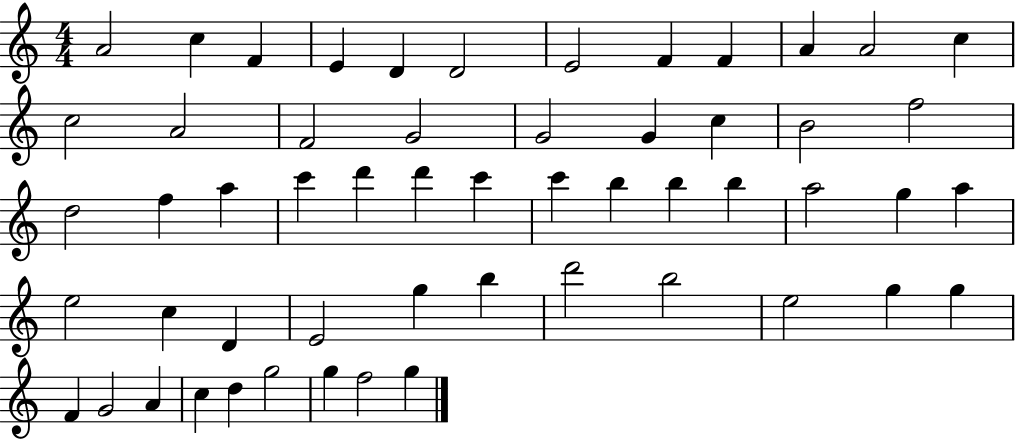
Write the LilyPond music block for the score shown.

{
  \clef treble
  \numericTimeSignature
  \time 4/4
  \key c \major
  a'2 c''4 f'4 | e'4 d'4 d'2 | e'2 f'4 f'4 | a'4 a'2 c''4 | \break c''2 a'2 | f'2 g'2 | g'2 g'4 c''4 | b'2 f''2 | \break d''2 f''4 a''4 | c'''4 d'''4 d'''4 c'''4 | c'''4 b''4 b''4 b''4 | a''2 g''4 a''4 | \break e''2 c''4 d'4 | e'2 g''4 b''4 | d'''2 b''2 | e''2 g''4 g''4 | \break f'4 g'2 a'4 | c''4 d''4 g''2 | g''4 f''2 g''4 | \bar "|."
}